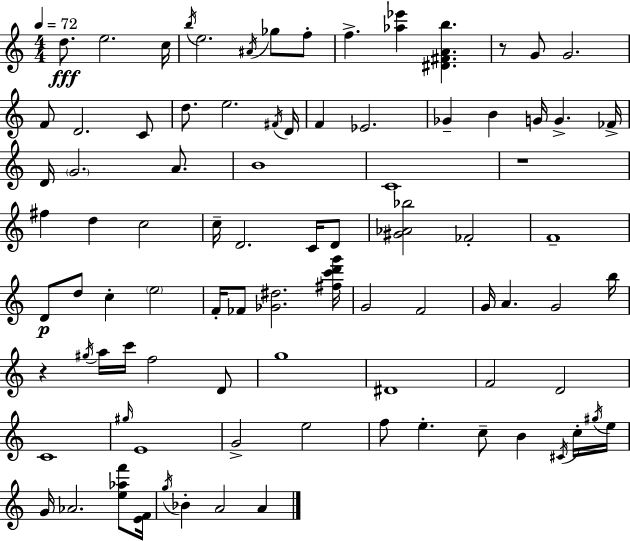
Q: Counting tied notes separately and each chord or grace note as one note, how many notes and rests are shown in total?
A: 89